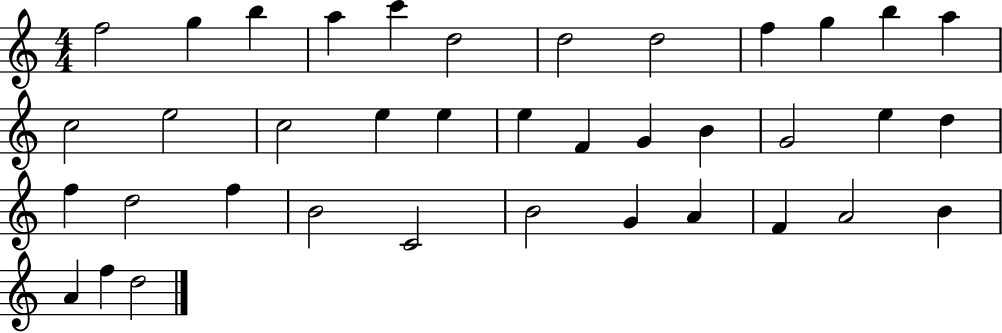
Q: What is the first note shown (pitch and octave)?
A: F5